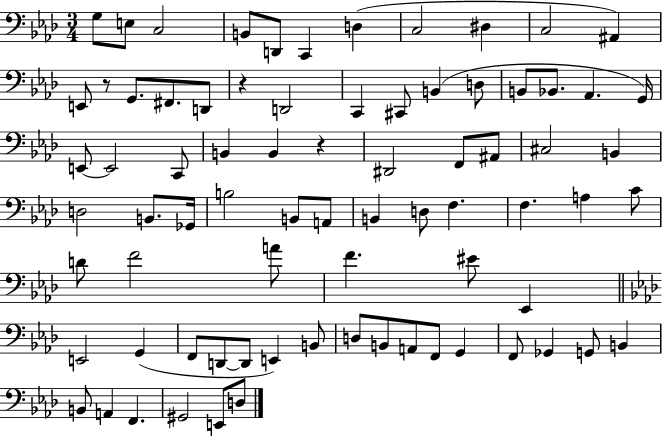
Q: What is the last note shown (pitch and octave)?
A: D3